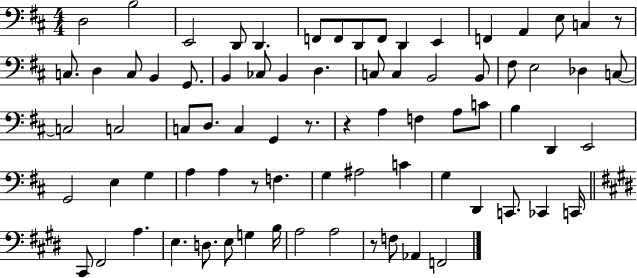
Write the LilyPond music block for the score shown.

{
  \clef bass
  \numericTimeSignature
  \time 4/4
  \key d \major
  d2 b2 | e,2 d,8 d,4. | f,8 f,8 d,8 f,8 d,4 e,4 | f,4 a,4 e8 c4 r8 | \break c8. d4 c8 b,4 g,8. | b,4 ces8 b,4 d4. | c8 c4 b,2 b,8 | fis8 e2 des4 c8~ | \break c2 c2 | c8 d8. c4 g,4 r8. | r4 a4 f4 a8 c'8 | b4 d,4 e,2 | \break g,2 e4 g4 | a4 a4 r8 f4. | g4 ais2 c'4 | g4 d,4 c,8. ces,4 c,16 | \break \bar "||" \break \key e \major cis,8 fis,2 a4. | e4. d8. e8 g4 b16 | a2 a2 | r8 f8 aes,4 f,2 | \break \bar "|."
}